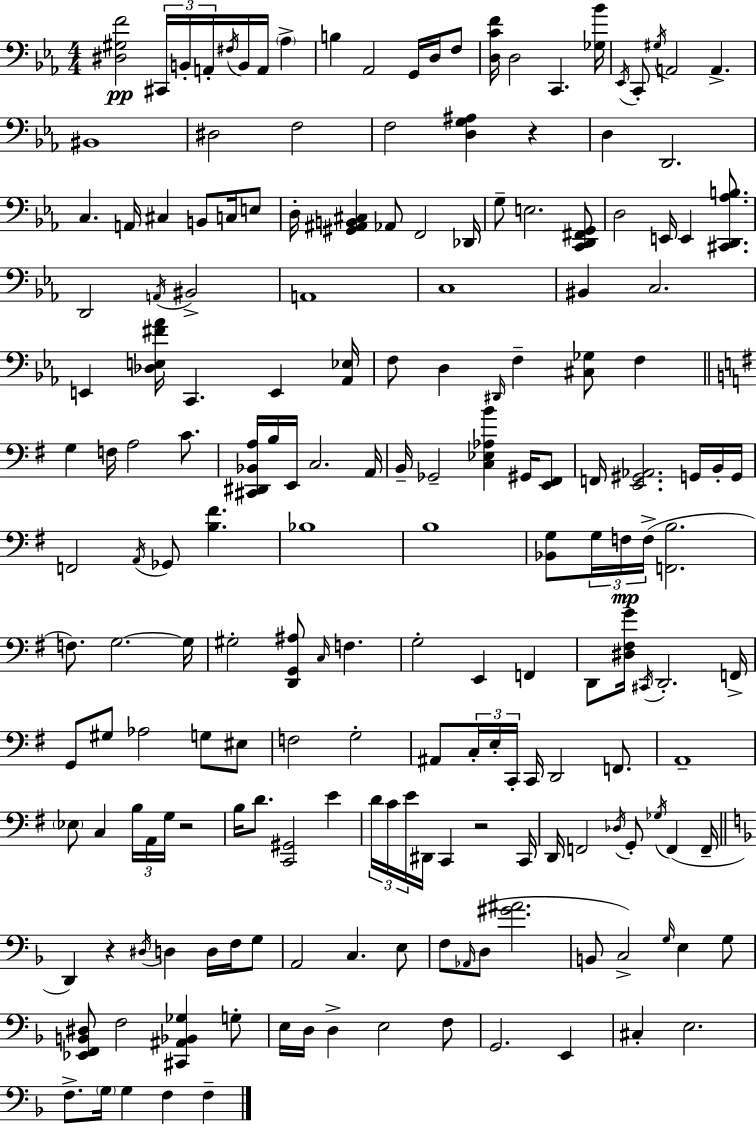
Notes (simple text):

[D#3,G#3,F4]/h 3(C#2/s B2/s A2/s) {F#3/s} B2/s A2/s Ab3/q B3/q Ab2/h G2/s D3/s F3/e [D3,C4,F4]/s D3/h C2/q. [Gb3,Bb4]/s {Eb2/s} C2/e {G#3/s} A2/h A2/q. B#2/w D#3/h F3/h F3/h [D3,G3,A#3]/q R/q D3/q D2/h. C3/q. A2/s C#3/q B2/e C3/s E3/e D3/s [G#2,A#2,B2,C#3]/q Ab2/e F2/h Db2/s G3/e E3/h. [C2,D2,F#2,G2]/e D3/h E2/s E2/q [C#2,D2,Ab3,B3]/e. D2/h {A2/s} B#2/h A2/w C3/w B#2/q C3/h. E2/q [Db3,E3,F#4,Ab4]/s C2/q. E2/q [Ab2,Eb3]/s F3/e D3/q {D#2/s} F3/q [C#3,Gb3]/e F3/q G3/q F3/s A3/h C4/e. [C#2,D#2,Bb2,A3]/s B3/s E2/s C3/h. A2/s B2/s Gb2/h [C3,Eb3,Ab3,B4]/q G#2/s [E2,F#2]/e F2/s [E2,G#2,Ab2]/h. G2/s B2/s G2/s F2/h {A2/s} Gb2/e [B3,F#4]/q. Bb3/w B3/w [Bb2,G3]/e 3(G3/s F3/s F3/s) [F2,B3]/h. F3/e. G3/h. G3/s G#3/h [D2,G2,A#3]/e {C3/s} F3/q. G3/h E2/q F2/q D2/e [D#3,F#3,G4]/s {C#2/s} D2/h. F2/s G2/e G#3/e Ab3/h G3/e E#3/e F3/h G3/h A#2/e 3(C3/s E3/s C2/s) C2/s D2/h F2/e. A2/w Eb3/e C3/q 3(B3/s A2/s G3/s) R/h B3/s D4/e. [C2,G#2]/h E4/q 3(D4/s C4/s E4/s) D#2/s C2/q R/h C2/s D2/s F2/h {Db3/s} G2/e {Gb3/s} F2/q F2/s D2/q R/q {D#3/s} D3/q D3/s F3/s G3/e A2/h C3/q. E3/e F3/e {Ab2/s} D3/e [G#4,A#4]/h. B2/e C3/h {G3/s} E3/q G3/e [Eb2,F2,B2,D#3]/e F3/h [C#2,A#2,Bb2,Gb3]/q G3/e E3/s D3/s D3/q E3/h F3/e G2/h. E2/q C#3/q E3/h. F3/e. G3/s G3/q F3/q F3/q